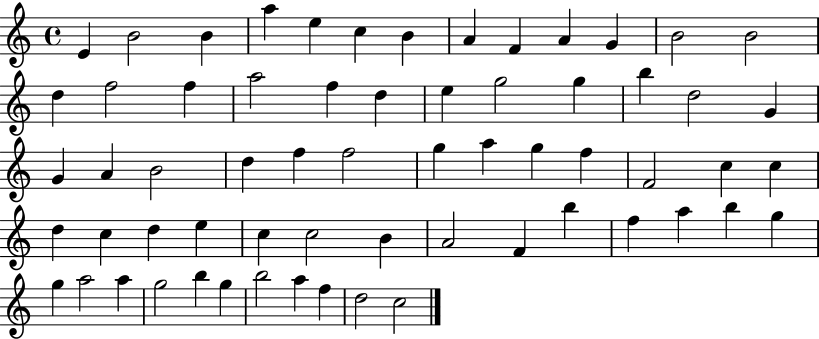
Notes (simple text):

E4/q B4/h B4/q A5/q E5/q C5/q B4/q A4/q F4/q A4/q G4/q B4/h B4/h D5/q F5/h F5/q A5/h F5/q D5/q E5/q G5/h G5/q B5/q D5/h G4/q G4/q A4/q B4/h D5/q F5/q F5/h G5/q A5/q G5/q F5/q F4/h C5/q C5/q D5/q C5/q D5/q E5/q C5/q C5/h B4/q A4/h F4/q B5/q F5/q A5/q B5/q G5/q G5/q A5/h A5/q G5/h B5/q G5/q B5/h A5/q F5/q D5/h C5/h